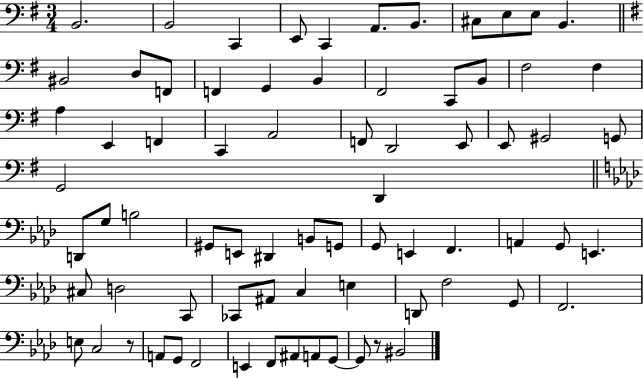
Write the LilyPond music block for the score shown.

{
  \clef bass
  \numericTimeSignature
  \time 3/4
  \key g \major
  b,2. | b,2 c,4 | e,8 c,4 a,8. b,8. | cis8 e8 e8 b,4. | \break \bar "||" \break \key g \major bis,2 d8 f,8 | f,4 g,4 b,4 | fis,2 c,8 b,8 | fis2 fis4 | \break a4 e,4 f,4 | c,4 a,2 | f,8 d,2 e,8 | e,8 gis,2 g,8 | \break g,2 d,4 | \bar "||" \break \key aes \major d,8 g8 b2 | gis,8 e,8 dis,4 b,8 g,8 | g,8 e,4 f,4. | a,4 g,8 e,4. | \break cis8 d2 c,8 | ces,8 ais,8 c4 e4 | d,8 f2 g,8 | f,2. | \break e8 c2 r8 | a,8 g,8 f,2 | e,4 f,8 ais,8 a,8 g,8~ | g,8 r8 bis,2 | \break \bar "|."
}